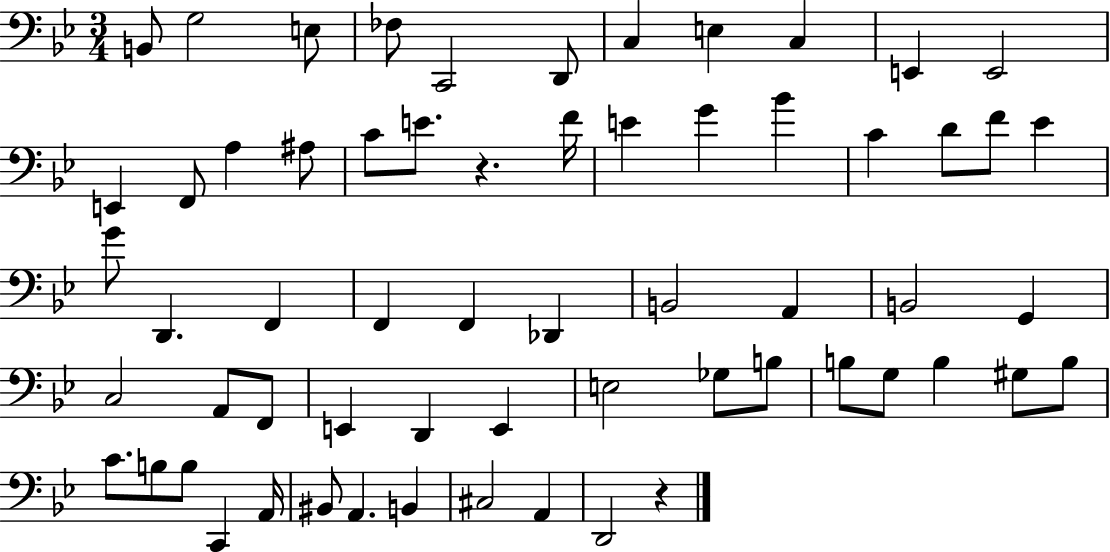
B2/e G3/h E3/e Fb3/e C2/h D2/e C3/q E3/q C3/q E2/q E2/h E2/q F2/e A3/q A#3/e C4/e E4/e. R/q. F4/s E4/q G4/q Bb4/q C4/q D4/e F4/e Eb4/q G4/e D2/q. F2/q F2/q F2/q Db2/q B2/h A2/q B2/h G2/q C3/h A2/e F2/e E2/q D2/q E2/q E3/h Gb3/e B3/e B3/e G3/e B3/q G#3/e B3/e C4/e. B3/e B3/e C2/q A2/s B#2/e A2/q. B2/q C#3/h A2/q D2/h R/q